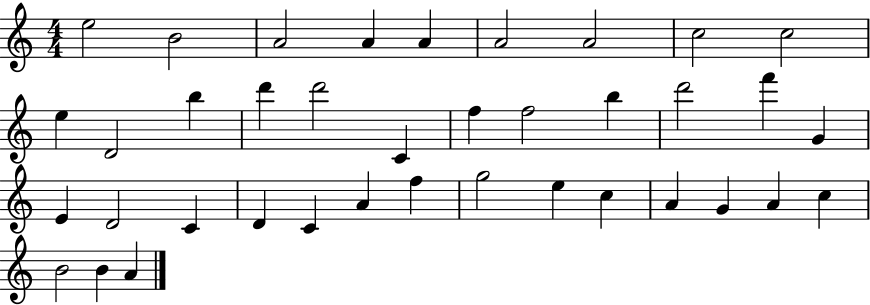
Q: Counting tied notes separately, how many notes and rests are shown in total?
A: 38